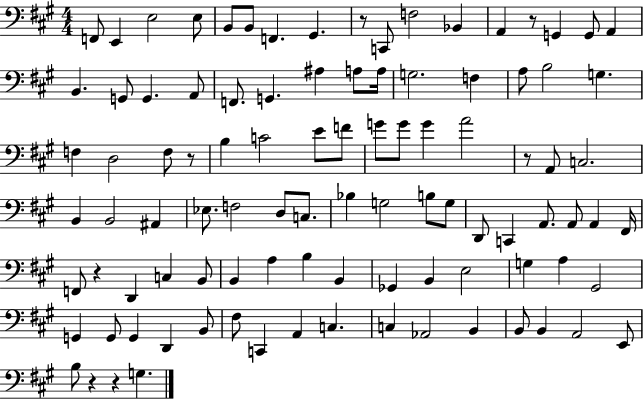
{
  \clef bass
  \numericTimeSignature
  \time 4/4
  \key a \major
  f,8 e,4 e2 e8 | b,8 b,8 f,4. gis,4. | r8 c,8 f2 bes,4 | a,4 r8 g,4 g,8 a,4 | \break b,4. g,8 g,4. a,8 | f,8. g,4. ais4 a8 a16 | g2. f4 | a8 b2 g4. | \break f4 d2 f8 r8 | b4 c'2 e'8 f'8 | g'8 g'8 g'4 a'2 | r8 a,8 c2. | \break b,4 b,2 ais,4 | ees8. f2 d8 c8. | bes4 g2 b8 g8 | d,8 c,4 a,8. a,8 a,4 fis,16 | \break f,8 r4 d,4 c4 b,8 | b,4 a4 b4 b,4 | ges,4 b,4 e2 | g4 a4 gis,2 | \break g,4 g,8 g,4 d,4 b,8 | fis8 c,4 a,4 c4. | c4 aes,2 b,4 | b,8 b,4 a,2 e,8 | \break b8 r4 r4 g4. | \bar "|."
}